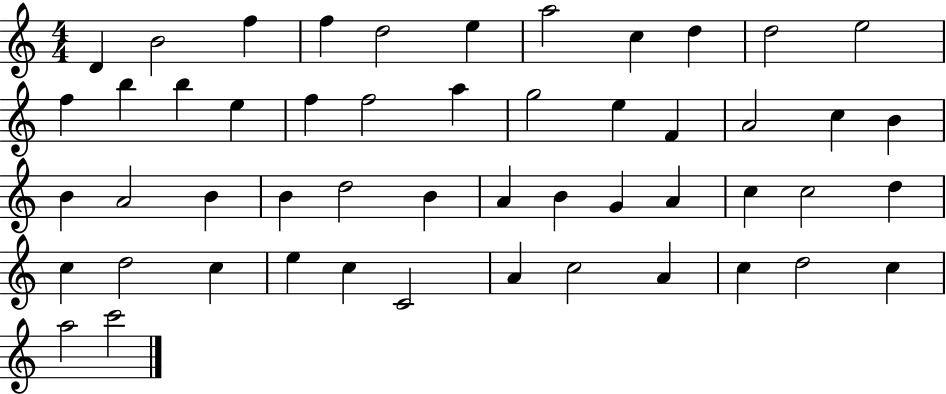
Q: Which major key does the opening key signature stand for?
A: C major